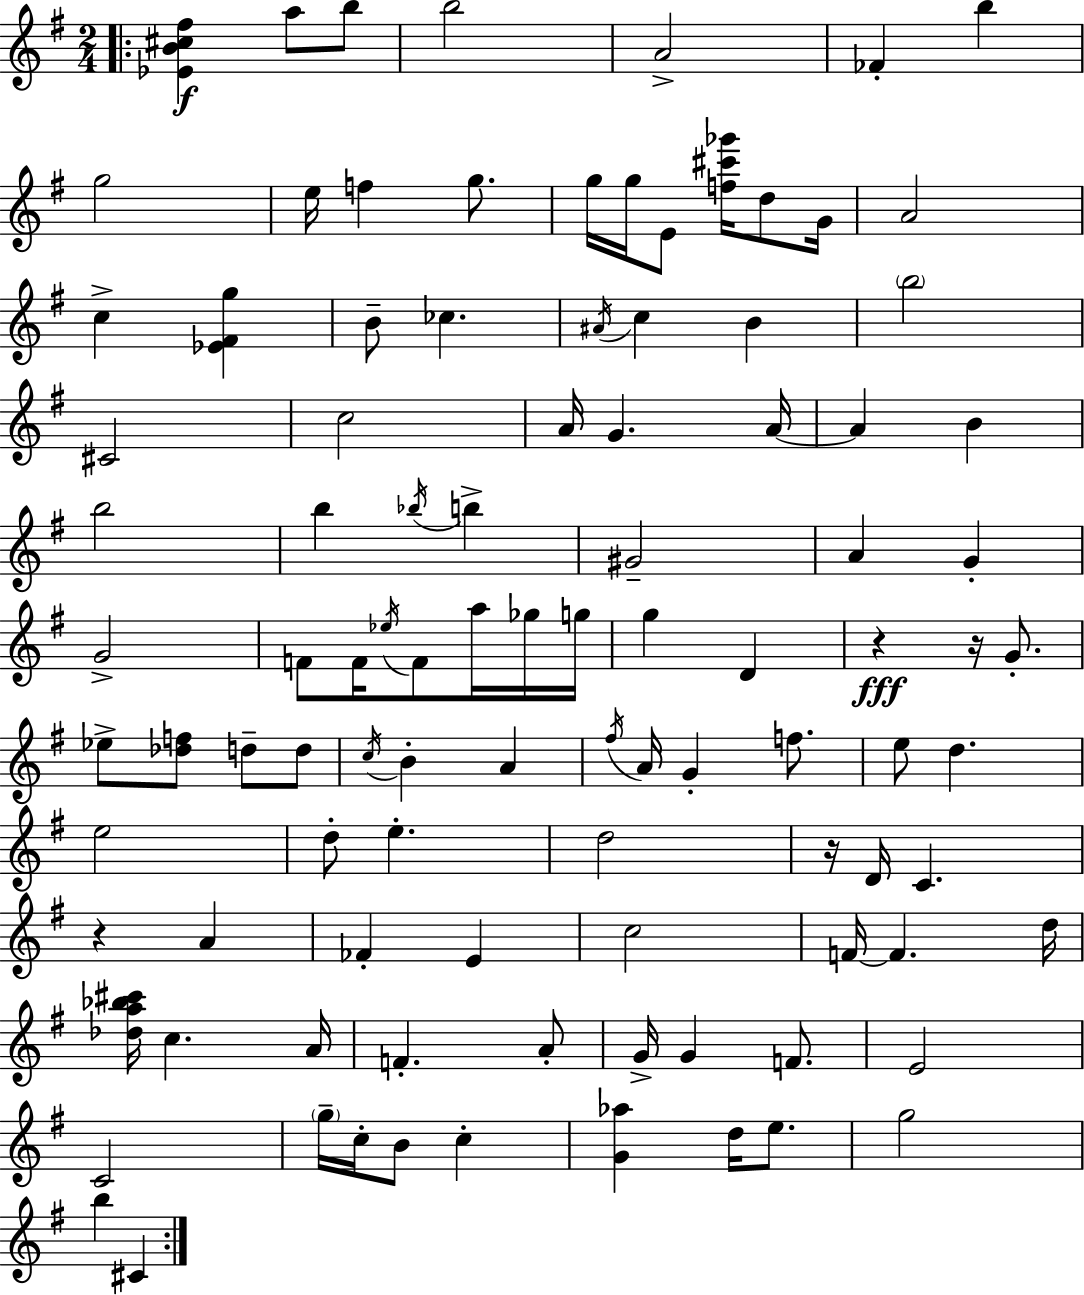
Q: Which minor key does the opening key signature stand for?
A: E minor